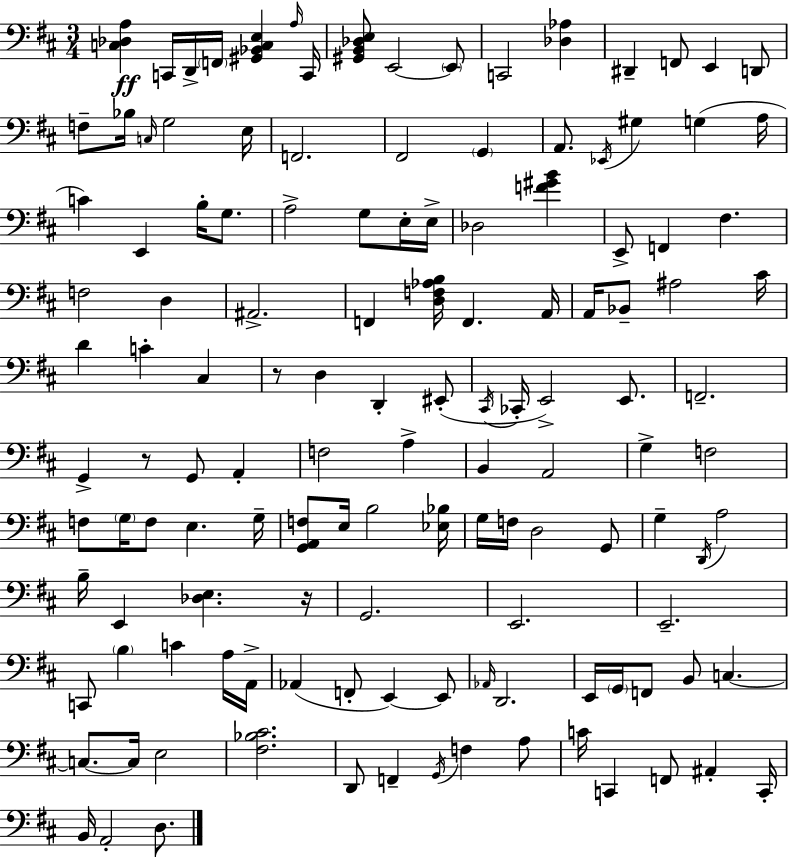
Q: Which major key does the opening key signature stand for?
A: D major